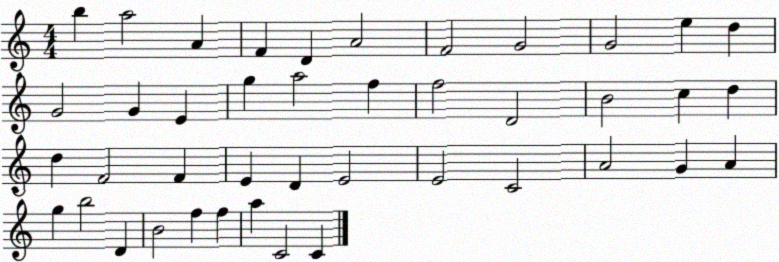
X:1
T:
M:4/4
L:1/8
K:C
b2 a4 A2 | F2 D2 A4 | F4 G4 | G4 e2 d2 |
G4 G2 E2 | g2 a4 f2 | f4 D4 | B4 c2 d2 |
d2 F4 F2 | E2 D2 E4 | E4 C4 | A4 G2 A2 |
g2 b4 D2 | B4 f2 f2 | a2 C4 C2 |]